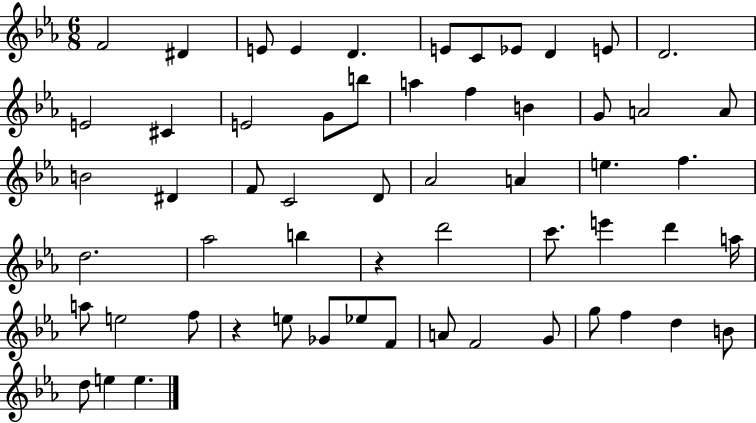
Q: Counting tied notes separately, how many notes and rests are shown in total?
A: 58